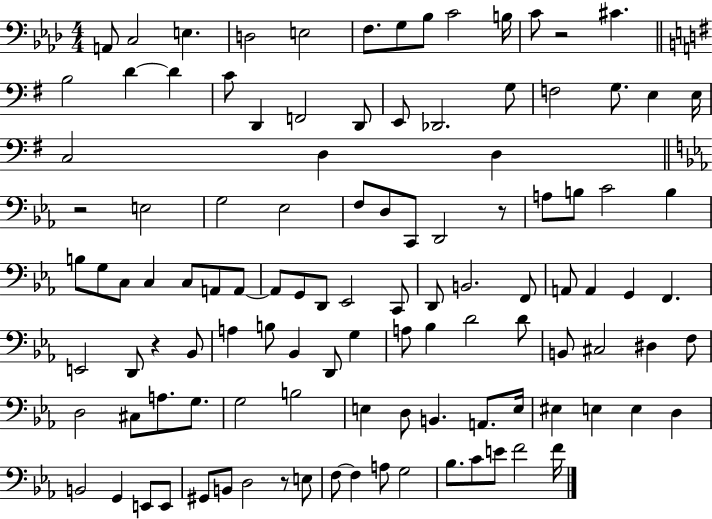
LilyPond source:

{
  \clef bass
  \numericTimeSignature
  \time 4/4
  \key aes \major
  a,8 c2 e4. | d2 e2 | f8. g8 bes8 c'2 b16 | c'8 r2 cis'4. | \break \bar "||" \break \key g \major b2 d'4~ d'4 | c'8 d,4 f,2 d,8 | e,8 des,2. g8 | f2 g8. e4 e16 | \break c2 d4 d4 | \bar "||" \break \key ees \major r2 e2 | g2 ees2 | f8 d8 c,8 d,2 r8 | a8 b8 c'2 b4 | \break b8 g8 c8 c4 c8 a,8 a,8~ | a,8 g,8 d,8 ees,2 c,8 | d,8 b,2. f,8 | a,8 a,4 g,4 f,4. | \break e,2 d,8 r4 bes,8 | a4 b8 bes,4 d,8 g4 | a8 bes4 d'2 d'8 | b,8 cis2 dis4 f8 | \break d2 cis8 a8. g8. | g2 b2 | e4 d8 b,4. a,8. e16 | eis4 e4 e4 d4 | \break b,2 g,4 e,8 e,8 | gis,8 b,8 d2 r8 e8 | f8~ f4 a8 g2 | bes8. c'8 e'8 f'2 f'16 | \break \bar "|."
}